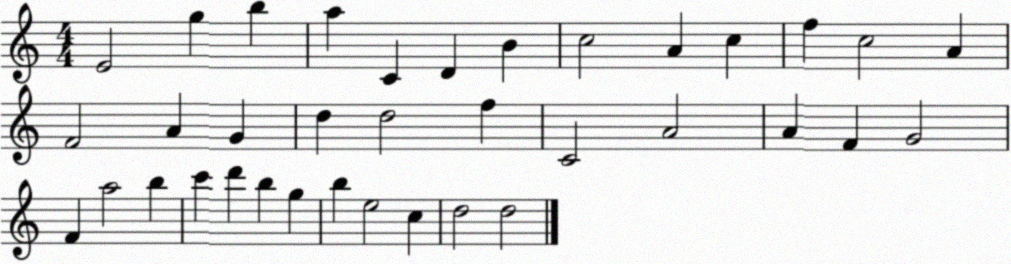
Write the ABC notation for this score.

X:1
T:
M:4/4
L:1/8
K:C
E4 g2 b2 | a2 C2 D2 B2 | c4 A2 c2 | f2 c4 A2 |
F4 A2 G2 | d2 d4 f2 | C4 A4 | A2 F2 G4 |
F2 a4 b2 | c'2 d'2 b2 g2 | b2 e4 c2 | d4 d4 |]